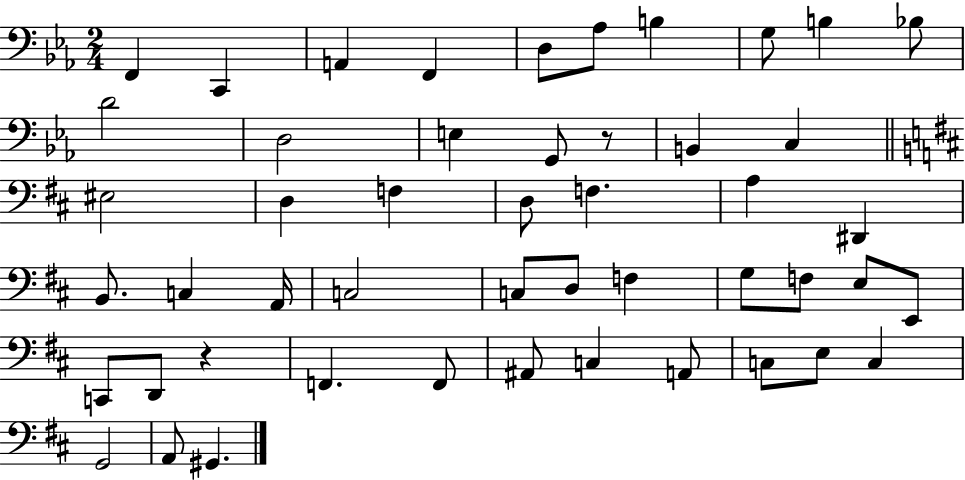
{
  \clef bass
  \numericTimeSignature
  \time 2/4
  \key ees \major
  f,4 c,4 | a,4 f,4 | d8 aes8 b4 | g8 b4 bes8 | \break d'2 | d2 | e4 g,8 r8 | b,4 c4 | \break \bar "||" \break \key b \minor eis2 | d4 f4 | d8 f4. | a4 dis,4 | \break b,8. c4 a,16 | c2 | c8 d8 f4 | g8 f8 e8 e,8 | \break c,8 d,8 r4 | f,4. f,8 | ais,8 c4 a,8 | c8 e8 c4 | \break g,2 | a,8 gis,4. | \bar "|."
}